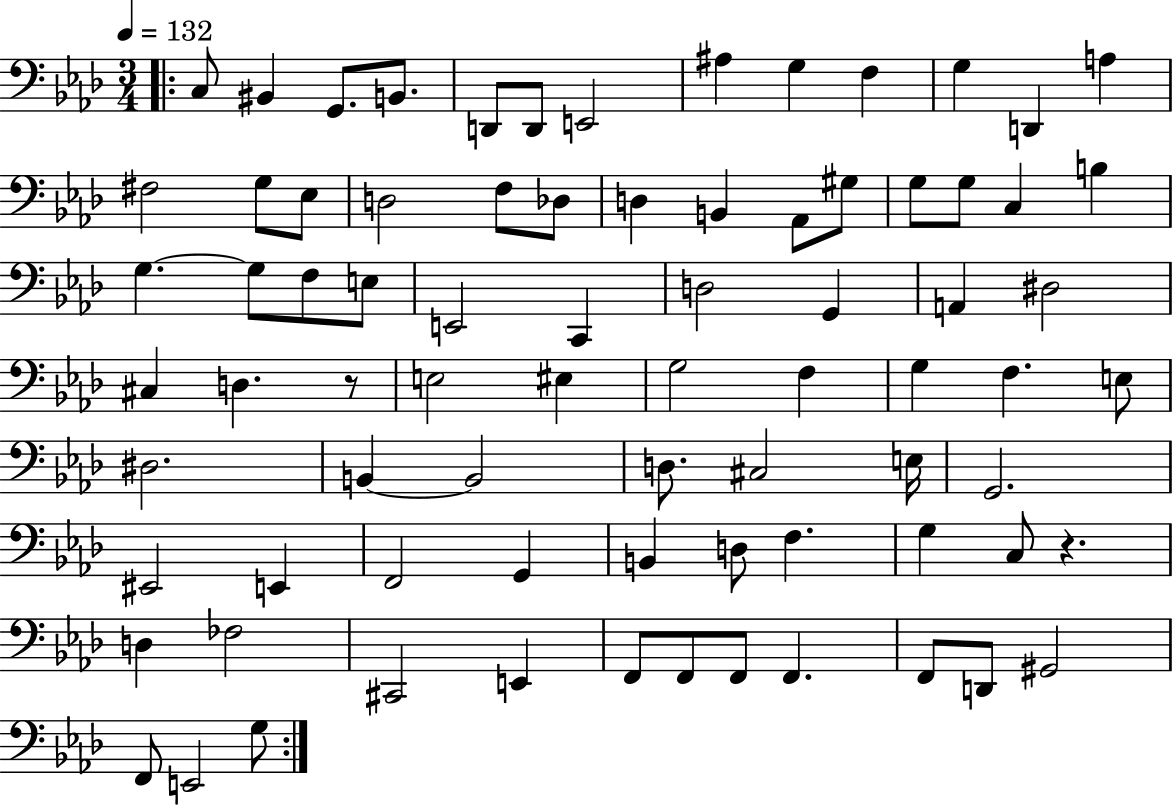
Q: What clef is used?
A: bass